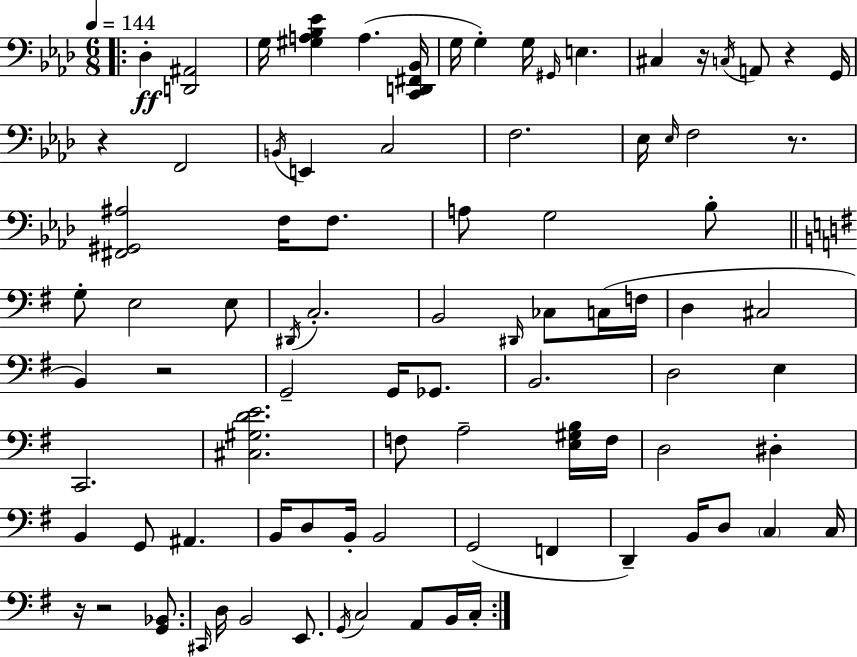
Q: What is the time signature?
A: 6/8